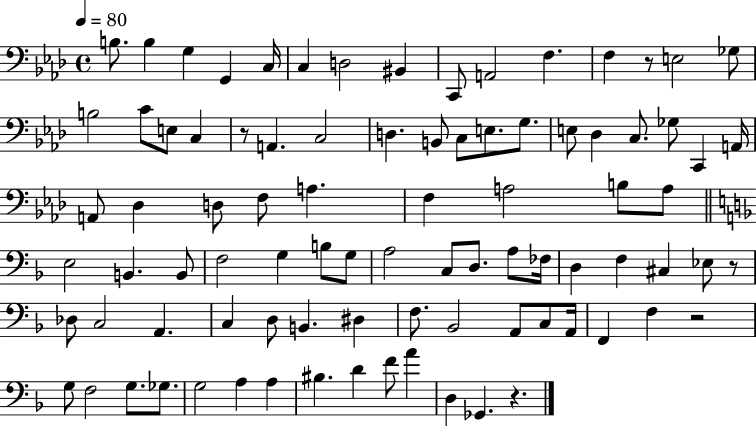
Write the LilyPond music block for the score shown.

{
  \clef bass
  \time 4/4
  \defaultTimeSignature
  \key aes \major
  \tempo 4 = 80
  b8. b4 g4 g,4 c16 | c4 d2 bis,4 | c,8 a,2 f4. | f4 r8 e2 ges8 | \break b2 c'8 e8 c4 | r8 a,4. c2 | d4. b,8 c8 e8. g8. | e8 des4 c8. ges8 c,4 a,16 | \break a,8 des4 d8 f8 a4. | f4 a2 b8 a8 | \bar "||" \break \key f \major e2 b,4. b,8 | f2 g4 b8 g8 | a2 c8 d8. a8 fes16 | d4 f4 cis4 ees8 r8 | \break des8 c2 a,4. | c4 d8 b,4. dis4 | f8. bes,2 a,8 c8 a,16 | f,4 f4 r2 | \break g8 f2 g8. ges8. | g2 a4 a4 | bis4. d'4 f'8 a'4 | d4 ges,4. r4. | \break \bar "|."
}